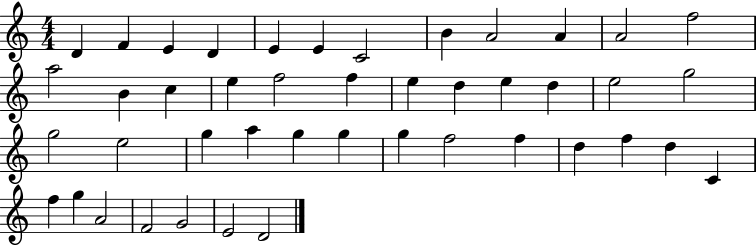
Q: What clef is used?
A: treble